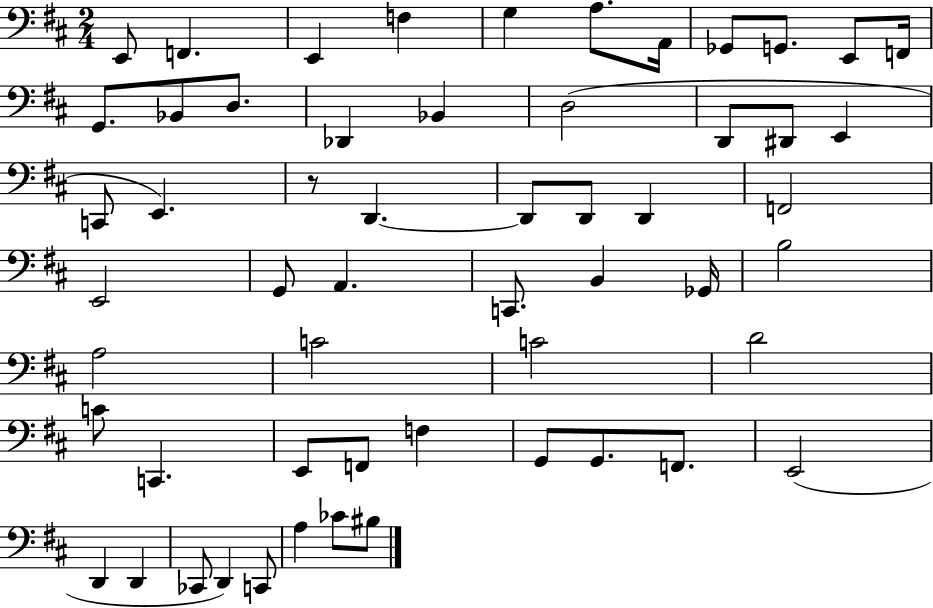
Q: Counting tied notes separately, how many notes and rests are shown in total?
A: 56